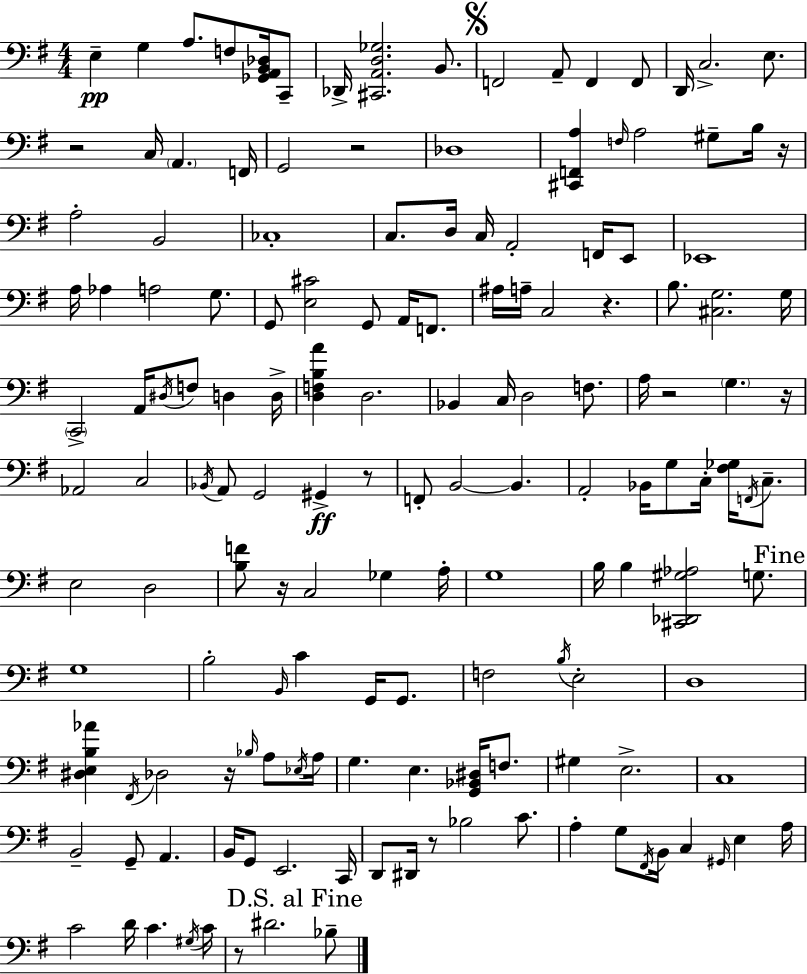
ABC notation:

X:1
T:
M:4/4
L:1/8
K:Em clef=bass
!pp!!tenuto!E,2 G,2 A,3/2 =F, [_G,,A,,B,,_D,]/2 !tenuto!C,, | !accent!_D,,/2 [^C,,A,,=D,_G,]6 B,,3/2 !segno!| =F,,4 !tenuto!A,, =F,,2 =F,, | D,,/2 !accent!C,6 E,3/2 |
z4 C,/2 A,,3 =F,,/2 | G,,4 z4 | _D,8 | [^C,,=F,,A,]2 {=F,/2} A,4 !tenuto!^G, B,/2 z/2 |
.A,4 B,,4 | ._C,8 | C,3/2 D,/2 C,/2 .A,,4 =F,,/2 E,, | _E,,8 |
A,/2 _A,2 =A,4 G,3/2 | G,, [E,^C]4 G,, A,,/2 =F,,3/2 | ^A,/2 !tenuto!=A,/2 C,4 z3 | B,3/2 [^C,G,]6 G,/2 |
!accent!C,,4 A,,/2 {/^D,/2} =F, =D,2 !accent!=D,/2 | [D,=F,B,A]2 D,6 | _B,,2 C,/2 D,4 =F,3/2 | A,/2 z4 G,3 z/2 |
_A,,4 C,4 | {/_B,,/2} A,, G,,4 !ff!!accent!^G,,2 z | .=F,, B,,4- B,,3 | .A,,4 _B,,/2 G, .C,/2 [F,_G,]/2 {/=F,,/2} !tenuto!C,3/2 |
E,4 D,4 | [B,=F] z/2 C,4 _G,2 .A,/2 | G,8 | B,/2 B,2 [^C,,_D,,^G,_A,]4 =G,3/2 "^Fine"|
G,8 | .B,4 {B,,/2} C2 G,,/2 G,,3/2 | =F,4 {/B,/2} .E,4 | D,8 |
[^D,E,B,_A]2 {/F,,/2} _D,4 z/2 {_B,/2} =A, {/_E,/2} =A,/2 | G,3 E,3 [G,,_B,,^D,]/2 =F,3/2 | ^G,2 !accent!E,6 | C,8 |
!tenuto!B,,4 !tenuto!G,, A,,3 | B,,/2 G,, E,,6 C,,/2 | D,, ^D,,/2 z _B,4 C3/2 | .A,2 G, {/F,,/2} B,,/2 C,2 {^G,,/2} E,2 A,/2 |
C4 D/2 C3 {/^G,/2} C/2 | z ^D6 !tenuto!_B, "^D.S. al Fine"|]